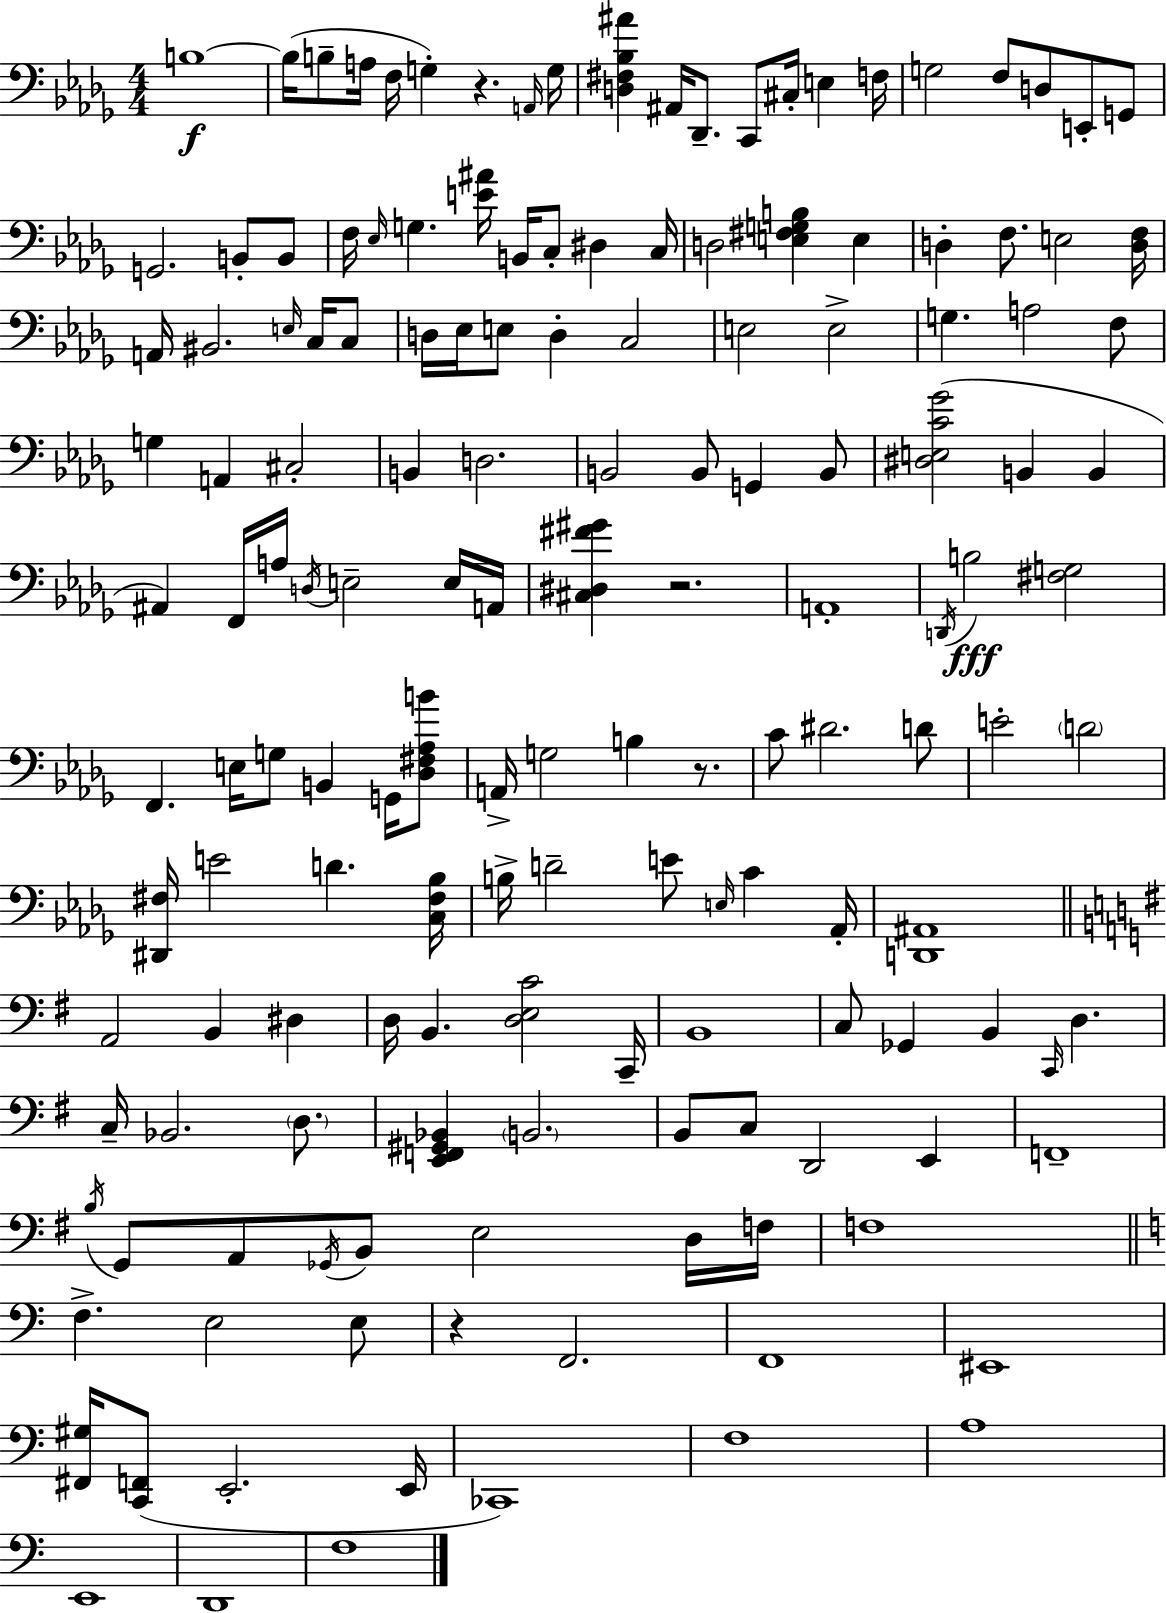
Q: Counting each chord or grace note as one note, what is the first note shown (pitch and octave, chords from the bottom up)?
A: B3